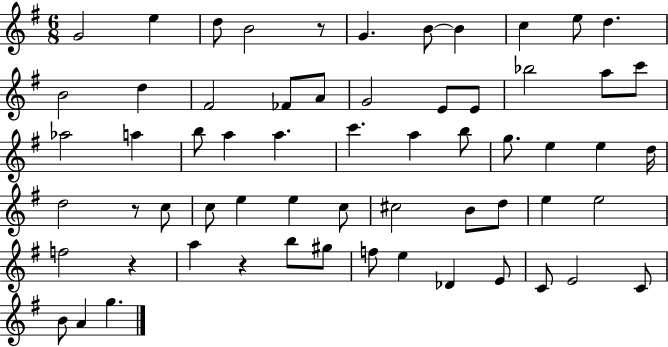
{
  \clef treble
  \numericTimeSignature
  \time 6/8
  \key g \major
  g'2 e''4 | d''8 b'2 r8 | g'4. b'8~ b'4 | c''4 e''8 d''4. | \break b'2 d''4 | fis'2 fes'8 a'8 | g'2 e'8 e'8 | bes''2 a''8 c'''8 | \break aes''2 a''4 | b''8 a''4 a''4. | c'''4. a''4 b''8 | g''8. e''4 e''4 d''16 | \break d''2 r8 c''8 | c''8 e''4 e''4 c''8 | cis''2 b'8 d''8 | e''4 e''2 | \break f''2 r4 | a''4 r4 b''8 gis''8 | f''8 e''4 des'4 e'8 | c'8 e'2 c'8 | \break b'8 a'4 g''4. | \bar "|."
}